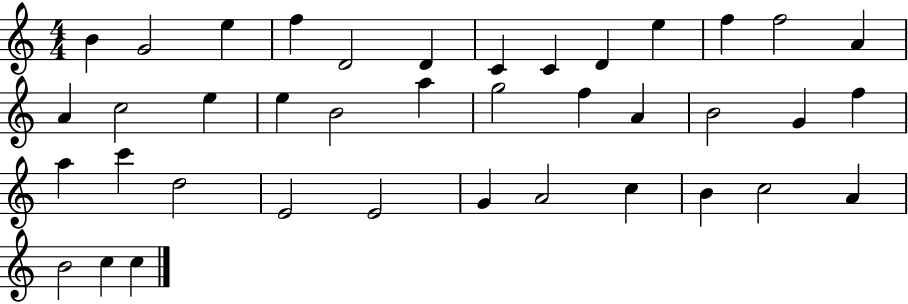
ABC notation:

X:1
T:
M:4/4
L:1/8
K:C
B2 G4 e2 | f2 D4 D2 | C2 C2 D2 e2 | f2 f4 A2 |
A2 c4 e2 | e2 B4 a2 | g4 f2 A2 | B4 G2 f2 |
a2 c'2 d4 | E4 E4 | G2 A4 c2 | B2 c4 A2 |
B4 c2 c2 |]